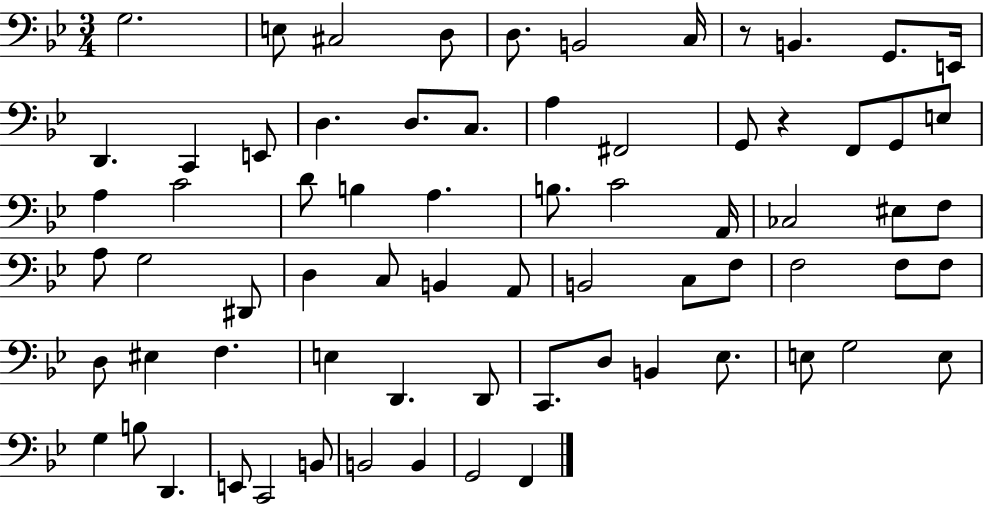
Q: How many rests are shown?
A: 2